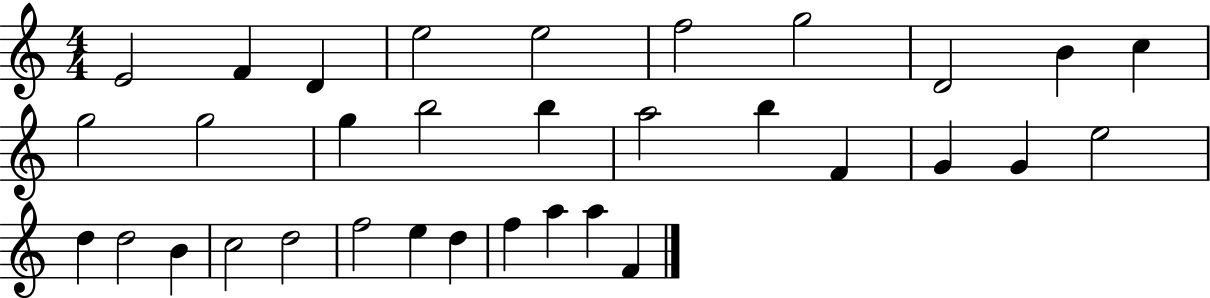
E4/h F4/q D4/q E5/h E5/h F5/h G5/h D4/h B4/q C5/q G5/h G5/h G5/q B5/h B5/q A5/h B5/q F4/q G4/q G4/q E5/h D5/q D5/h B4/q C5/h D5/h F5/h E5/q D5/q F5/q A5/q A5/q F4/q